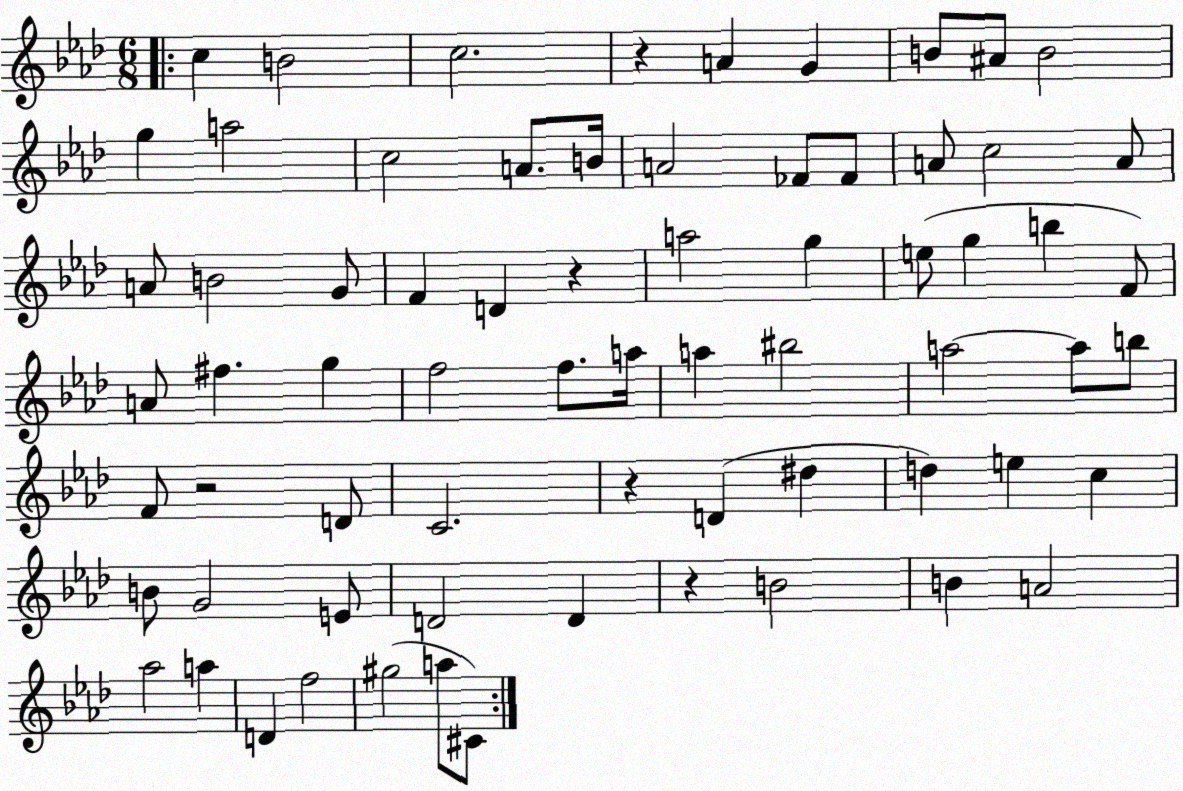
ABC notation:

X:1
T:
M:6/8
L:1/8
K:Ab
|: c2 =B4 | c6 | z2 =A2 G2 | =B ^A =B4 |
g2 =a4 | c4 =A3/2 =B/2 | =A4 _F _F | =A c4 =A |
=A =B4 G | F2 =D2 z2 | =a4 g2 | (=e g2 =b2 F) |
=A ^f3 g2 | f4 f3/2 =a/2 | =a2 ^b4 | =a4- =a =b |
F z4 =D | C6 | z2 (=D2 ^d2 | =d2) =e2 c2 |
=B G4 =E | =D4 =D2 | z2 =B4 | =B2 =A4 |
a4 =a2 | =D2 f4 | (^g4 =a ^C) :|